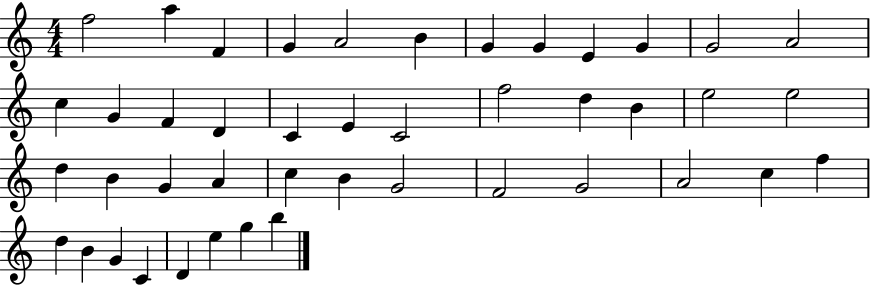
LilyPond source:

{
  \clef treble
  \numericTimeSignature
  \time 4/4
  \key c \major
  f''2 a''4 f'4 | g'4 a'2 b'4 | g'4 g'4 e'4 g'4 | g'2 a'2 | \break c''4 g'4 f'4 d'4 | c'4 e'4 c'2 | f''2 d''4 b'4 | e''2 e''2 | \break d''4 b'4 g'4 a'4 | c''4 b'4 g'2 | f'2 g'2 | a'2 c''4 f''4 | \break d''4 b'4 g'4 c'4 | d'4 e''4 g''4 b''4 | \bar "|."
}